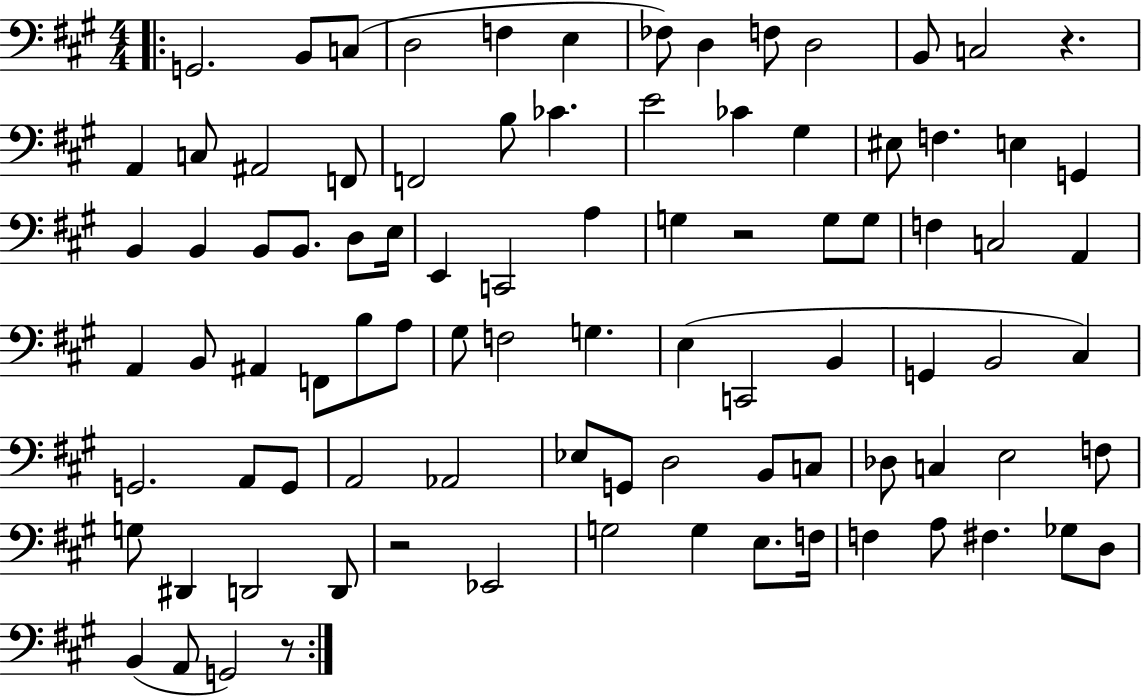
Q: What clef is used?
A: bass